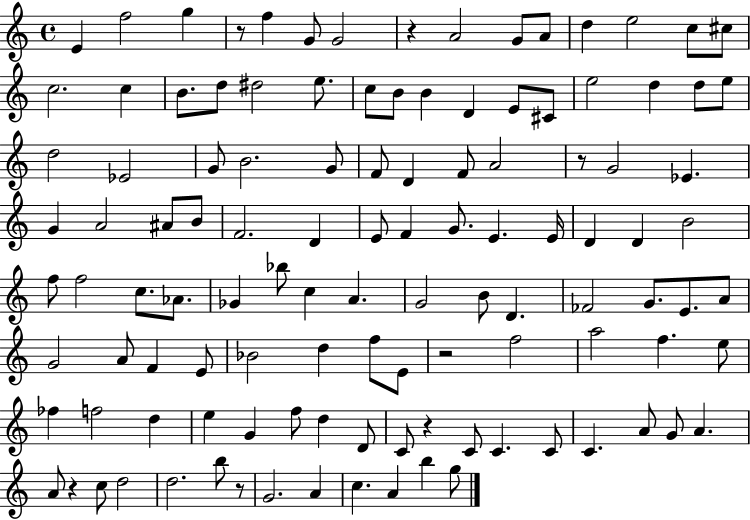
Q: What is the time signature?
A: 4/4